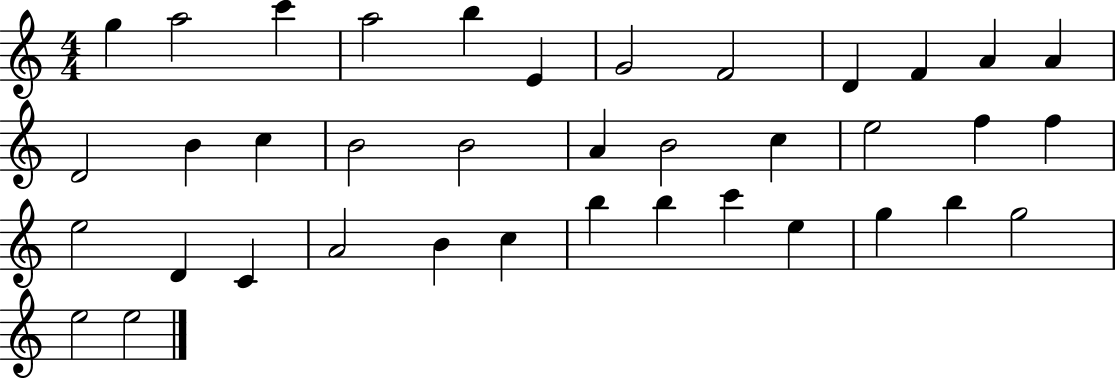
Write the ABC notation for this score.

X:1
T:
M:4/4
L:1/8
K:C
g2 a4 c'2 | a4 b2 E2 | G4 F4 | D2 F2 A2 A2 |
D4 B2 c2 | B4 B4 | A2 B4 c2 | e4 f2 f2 |
e4 D2 C2 | A4 B2 c2 | b2 b2 c'2 e2 | g2 b2 g4 |
e4 e4 |]